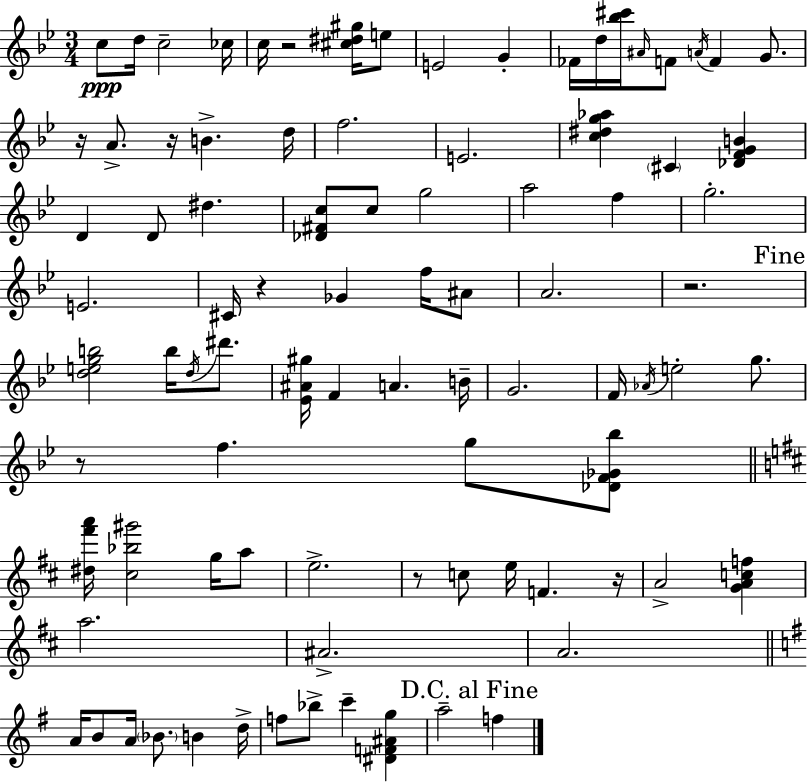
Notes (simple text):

C5/e D5/s C5/h Cb5/s C5/s R/h [C#5,D#5,G#5]/s E5/e E4/h G4/q Fb4/s D5/s [Bb5,C#6]/s {A#4/s} F4/e {A4/s} F4/q G4/e. R/s A4/e. R/s B4/q. D5/s F5/h. E4/h. [C5,D#5,G5,Ab5]/q C#4/q [Db4,F4,G4,B4]/q D4/q D4/e D#5/q. [Db4,F#4,C5]/e C5/e G5/h A5/h F5/q G5/h. E4/h. C#4/s R/q Gb4/q F5/s A#4/e A4/h. R/h. [D5,E5,G5,B5]/h B5/s {D5/s} D#6/e. [Eb4,A#4,G#5]/s F4/q A4/q. B4/s G4/h. F4/s {Ab4/s} E5/h G5/e. R/e F5/q. G5/e [Db4,F4,Gb4,Bb5]/e [D#5,F#6,A6]/s [C#5,Bb5,G#6]/h G5/s A5/e E5/h. R/e C5/e E5/s F4/q. R/s A4/h [G4,A4,C5,F5]/q A5/h. A#4/h. A4/h. A4/s B4/e A4/s Bb4/e. B4/q D5/s F5/e Bb5/e C6/q [D#4,F4,A#4,G5]/q A5/h F5/q